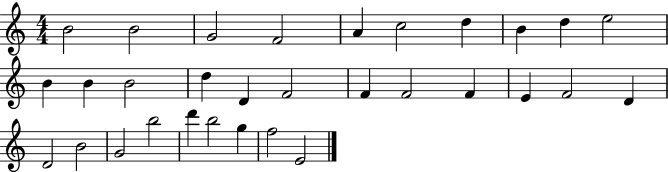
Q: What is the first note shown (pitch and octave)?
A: B4